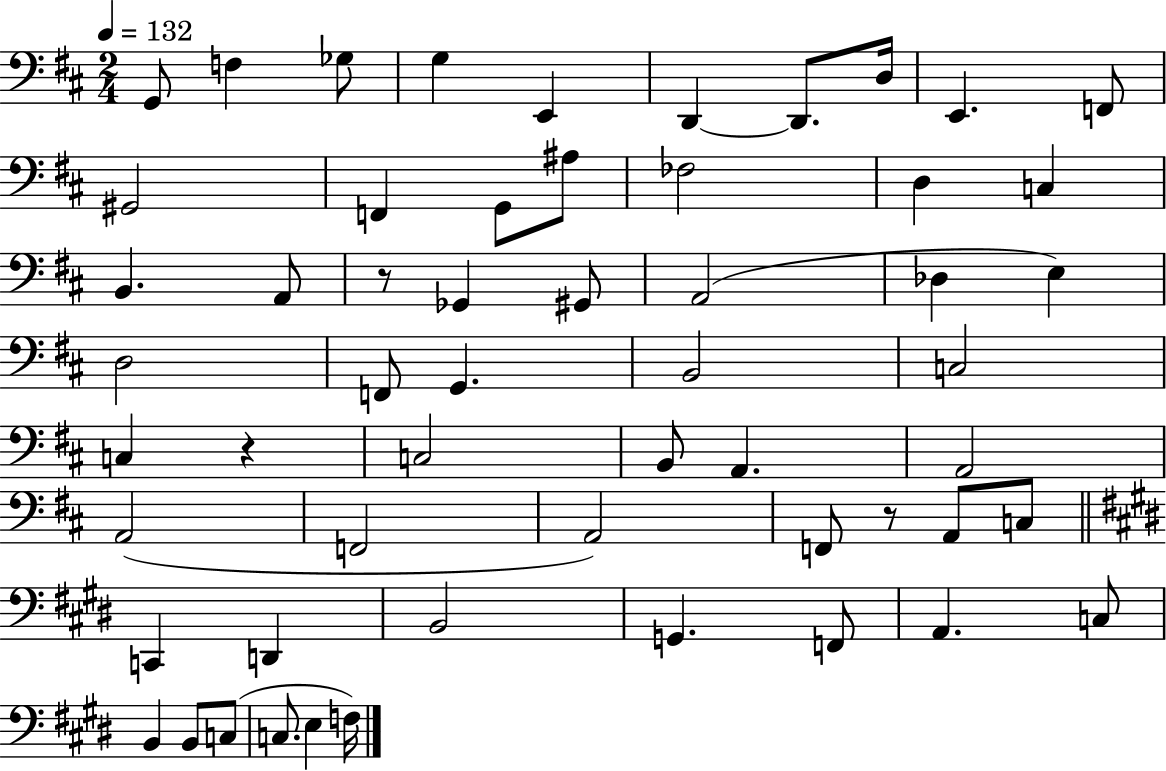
G2/e F3/q Gb3/e G3/q E2/q D2/q D2/e. D3/s E2/q. F2/e G#2/h F2/q G2/e A#3/e Fb3/h D3/q C3/q B2/q. A2/e R/e Gb2/q G#2/e A2/h Db3/q E3/q D3/h F2/e G2/q. B2/h C3/h C3/q R/q C3/h B2/e A2/q. A2/h A2/h F2/h A2/h F2/e R/e A2/e C3/e C2/q D2/q B2/h G2/q. F2/e A2/q. C3/e B2/q B2/e C3/e C3/e. E3/q F3/s